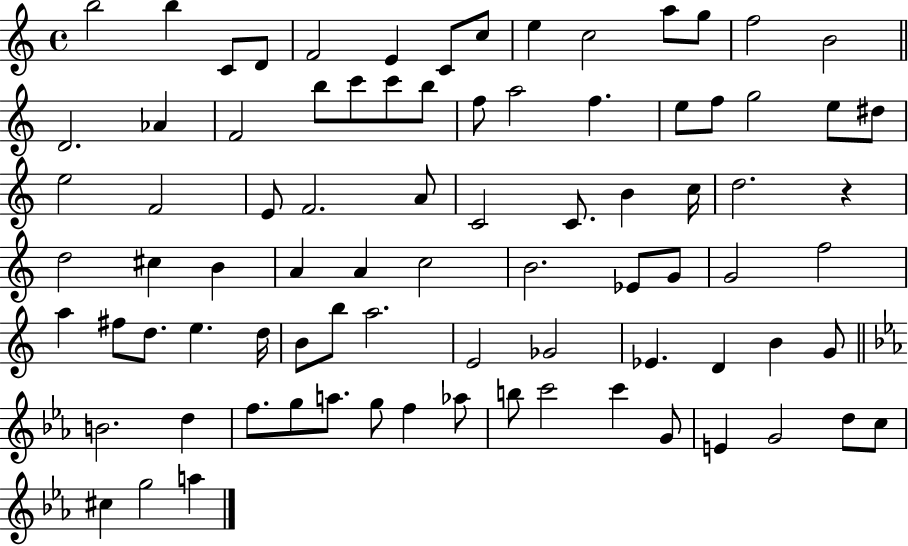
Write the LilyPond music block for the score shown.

{
  \clef treble
  \time 4/4
  \defaultTimeSignature
  \key c \major
  b''2 b''4 c'8 d'8 | f'2 e'4 c'8 c''8 | e''4 c''2 a''8 g''8 | f''2 b'2 | \break \bar "||" \break \key a \minor d'2. aes'4 | f'2 b''8 c'''8 c'''8 b''8 | f''8 a''2 f''4. | e''8 f''8 g''2 e''8 dis''8 | \break e''2 f'2 | e'8 f'2. a'8 | c'2 c'8. b'4 c''16 | d''2. r4 | \break d''2 cis''4 b'4 | a'4 a'4 c''2 | b'2. ees'8 g'8 | g'2 f''2 | \break a''4 fis''8 d''8. e''4. d''16 | b'8 b''8 a''2. | e'2 ges'2 | ees'4. d'4 b'4 g'8 | \break \bar "||" \break \key ees \major b'2. d''4 | f''8. g''8 a''8. g''8 f''4 aes''8 | b''8 c'''2 c'''4 g'8 | e'4 g'2 d''8 c''8 | \break cis''4 g''2 a''4 | \bar "|."
}